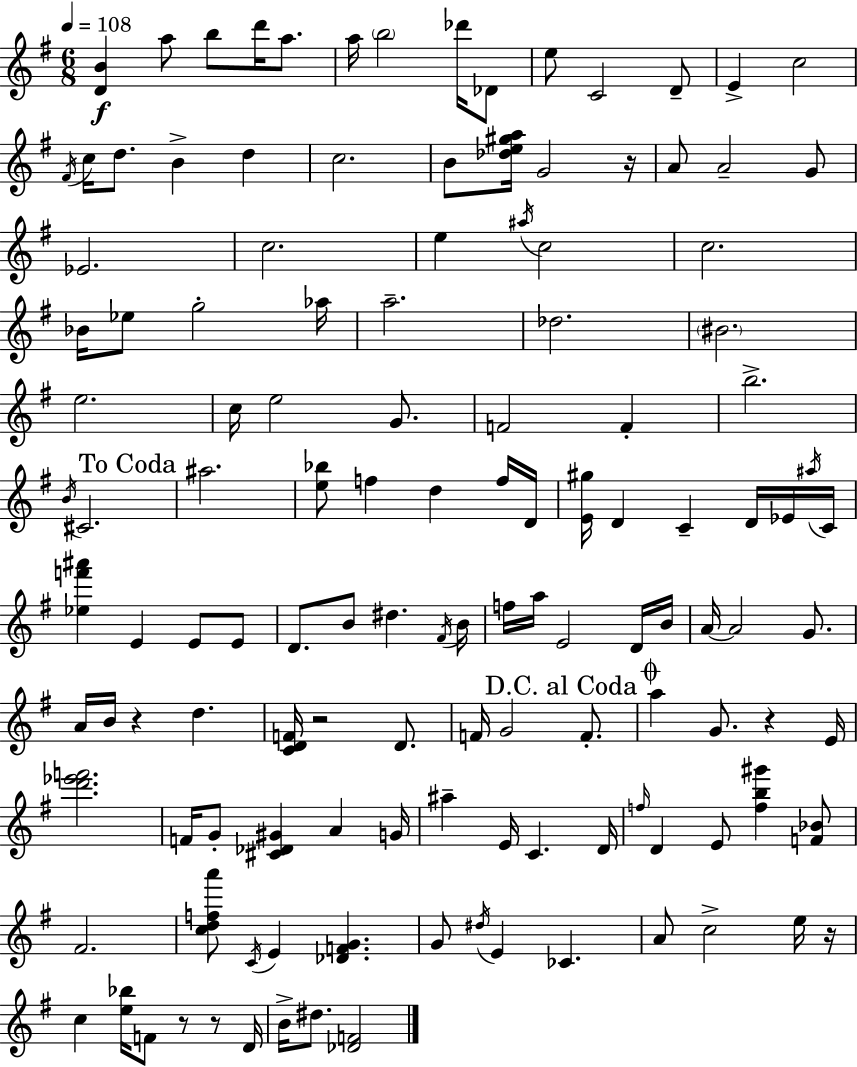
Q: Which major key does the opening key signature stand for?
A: G major